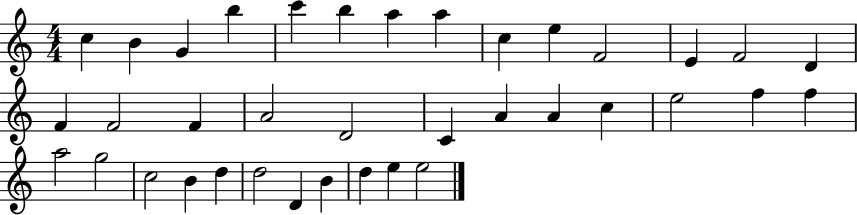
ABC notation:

X:1
T:
M:4/4
L:1/8
K:C
c2 B2 G2 b2 | c'2 b2 a2 a2 | c2 e2 F4 | E2 F4 D2 |
F2 F4 F2 | A4 D4 | C2 A2 A2 c2 | e4 f2 f2 |
a4 g4 | c4 B2 d2 | d4 D2 B2 | d2 e2 e4 |]